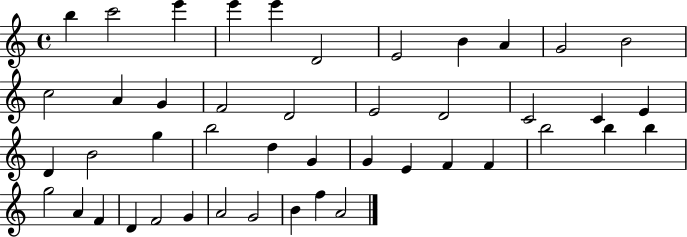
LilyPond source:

{
  \clef treble
  \time 4/4
  \defaultTimeSignature
  \key c \major
  b''4 c'''2 e'''4 | e'''4 e'''4 d'2 | e'2 b'4 a'4 | g'2 b'2 | \break c''2 a'4 g'4 | f'2 d'2 | e'2 d'2 | c'2 c'4 e'4 | \break d'4 b'2 g''4 | b''2 d''4 g'4 | g'4 e'4 f'4 f'4 | b''2 b''4 b''4 | \break g''2 a'4 f'4 | d'4 f'2 g'4 | a'2 g'2 | b'4 f''4 a'2 | \break \bar "|."
}